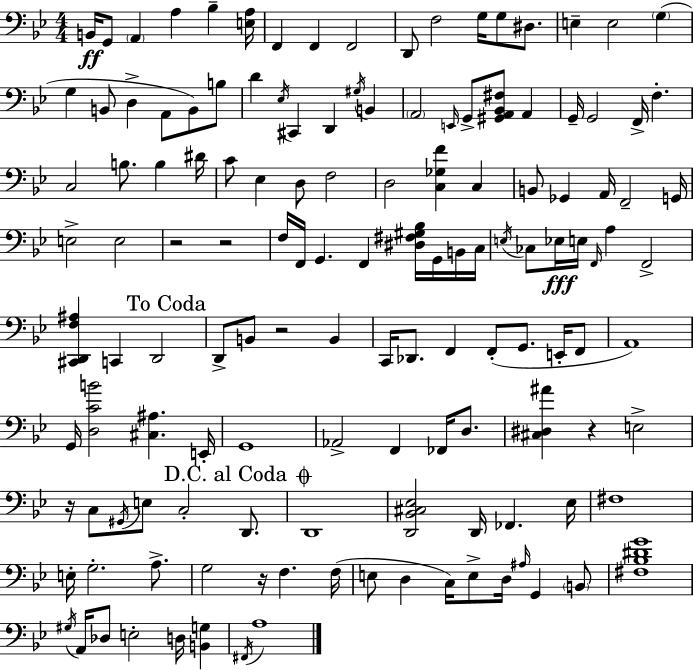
{
  \clef bass
  \numericTimeSignature
  \time 4/4
  \key g \minor
  b,16\ff g,8 \parenthesize a,4 a4 bes4-- <e a>16 | f,4 f,4 f,2 | d,8 f2 g16 g8 dis8. | e4-- e2 \parenthesize g4( | \break g4 b,8 d4-> a,8 b,8) b8 | d'4 \acciaccatura { ees16 } cis,4 d,4 \acciaccatura { gis16 } b,4 | \parenthesize a,2 \grace { e,16 } g,8-> <gis, a, bes, fis>8 a,4 | g,16-- g,2 f,16-> f4.-. | \break c2 b8. b4 dis'16 | c'8 ees4 d8 f2 | d2 <c ges f'>4 c4 | b,8 ges,4 a,16 f,2-- g,16 | \break e2-> e2 | r2 r2 | f16 f,16 g,4. f,4 <dis fis gis bes>16 g,16 b,16 c16 | \acciaccatura { e16 } ces8 ees16\fff e16 \grace { f,16 } a4 f,2-> | \break <cis, d, f ais>4 c,4 d,2 | \once \override Score.RehearsalMark.break-visibility = #begin-of-line-invisible \once \override Score.RehearsalMark.self-alignment-X = #RIGHT \mark "To Coda" d,8-> b,8 r2 b,4 | c,16 des,8. f,4 f,8-.( g,8. e,16-. f,8 | a,1) | \break g,16 <d c' b'>2 <cis ais>4. e,16-. | g,1 | aes,2-> f,4 fes,16 d8. | <cis dis ais'>4 r4 e2-> | \break r16 c8 \acciaccatura { gis,16 } e8 c2-. d,8. | \once \override Score.RehearsalMark.break-visibility = #begin-of-line-invisible \once \override Score.RehearsalMark.self-alignment-X = #RIGHT \mark "D.C. al Coda" <>^\markup { \musicglyph "scripts.coda" } d,1 | <d, bes, cis ees>2 d,16 fes,4. ees16 | fis1 | \break e16-. g2.-. a8.-> | g2 r16 f4. f16( | e8 d4 c16) e8-> d16 \grace { ais16 } g,4 \parenthesize b,8 | <fis bes dis' g'>1 | \break \acciaccatura { gis16 } a,16 des8 e2-. d16 <b, g>4 | \acciaccatura { fis,16 } a1 | \bar "|."
}